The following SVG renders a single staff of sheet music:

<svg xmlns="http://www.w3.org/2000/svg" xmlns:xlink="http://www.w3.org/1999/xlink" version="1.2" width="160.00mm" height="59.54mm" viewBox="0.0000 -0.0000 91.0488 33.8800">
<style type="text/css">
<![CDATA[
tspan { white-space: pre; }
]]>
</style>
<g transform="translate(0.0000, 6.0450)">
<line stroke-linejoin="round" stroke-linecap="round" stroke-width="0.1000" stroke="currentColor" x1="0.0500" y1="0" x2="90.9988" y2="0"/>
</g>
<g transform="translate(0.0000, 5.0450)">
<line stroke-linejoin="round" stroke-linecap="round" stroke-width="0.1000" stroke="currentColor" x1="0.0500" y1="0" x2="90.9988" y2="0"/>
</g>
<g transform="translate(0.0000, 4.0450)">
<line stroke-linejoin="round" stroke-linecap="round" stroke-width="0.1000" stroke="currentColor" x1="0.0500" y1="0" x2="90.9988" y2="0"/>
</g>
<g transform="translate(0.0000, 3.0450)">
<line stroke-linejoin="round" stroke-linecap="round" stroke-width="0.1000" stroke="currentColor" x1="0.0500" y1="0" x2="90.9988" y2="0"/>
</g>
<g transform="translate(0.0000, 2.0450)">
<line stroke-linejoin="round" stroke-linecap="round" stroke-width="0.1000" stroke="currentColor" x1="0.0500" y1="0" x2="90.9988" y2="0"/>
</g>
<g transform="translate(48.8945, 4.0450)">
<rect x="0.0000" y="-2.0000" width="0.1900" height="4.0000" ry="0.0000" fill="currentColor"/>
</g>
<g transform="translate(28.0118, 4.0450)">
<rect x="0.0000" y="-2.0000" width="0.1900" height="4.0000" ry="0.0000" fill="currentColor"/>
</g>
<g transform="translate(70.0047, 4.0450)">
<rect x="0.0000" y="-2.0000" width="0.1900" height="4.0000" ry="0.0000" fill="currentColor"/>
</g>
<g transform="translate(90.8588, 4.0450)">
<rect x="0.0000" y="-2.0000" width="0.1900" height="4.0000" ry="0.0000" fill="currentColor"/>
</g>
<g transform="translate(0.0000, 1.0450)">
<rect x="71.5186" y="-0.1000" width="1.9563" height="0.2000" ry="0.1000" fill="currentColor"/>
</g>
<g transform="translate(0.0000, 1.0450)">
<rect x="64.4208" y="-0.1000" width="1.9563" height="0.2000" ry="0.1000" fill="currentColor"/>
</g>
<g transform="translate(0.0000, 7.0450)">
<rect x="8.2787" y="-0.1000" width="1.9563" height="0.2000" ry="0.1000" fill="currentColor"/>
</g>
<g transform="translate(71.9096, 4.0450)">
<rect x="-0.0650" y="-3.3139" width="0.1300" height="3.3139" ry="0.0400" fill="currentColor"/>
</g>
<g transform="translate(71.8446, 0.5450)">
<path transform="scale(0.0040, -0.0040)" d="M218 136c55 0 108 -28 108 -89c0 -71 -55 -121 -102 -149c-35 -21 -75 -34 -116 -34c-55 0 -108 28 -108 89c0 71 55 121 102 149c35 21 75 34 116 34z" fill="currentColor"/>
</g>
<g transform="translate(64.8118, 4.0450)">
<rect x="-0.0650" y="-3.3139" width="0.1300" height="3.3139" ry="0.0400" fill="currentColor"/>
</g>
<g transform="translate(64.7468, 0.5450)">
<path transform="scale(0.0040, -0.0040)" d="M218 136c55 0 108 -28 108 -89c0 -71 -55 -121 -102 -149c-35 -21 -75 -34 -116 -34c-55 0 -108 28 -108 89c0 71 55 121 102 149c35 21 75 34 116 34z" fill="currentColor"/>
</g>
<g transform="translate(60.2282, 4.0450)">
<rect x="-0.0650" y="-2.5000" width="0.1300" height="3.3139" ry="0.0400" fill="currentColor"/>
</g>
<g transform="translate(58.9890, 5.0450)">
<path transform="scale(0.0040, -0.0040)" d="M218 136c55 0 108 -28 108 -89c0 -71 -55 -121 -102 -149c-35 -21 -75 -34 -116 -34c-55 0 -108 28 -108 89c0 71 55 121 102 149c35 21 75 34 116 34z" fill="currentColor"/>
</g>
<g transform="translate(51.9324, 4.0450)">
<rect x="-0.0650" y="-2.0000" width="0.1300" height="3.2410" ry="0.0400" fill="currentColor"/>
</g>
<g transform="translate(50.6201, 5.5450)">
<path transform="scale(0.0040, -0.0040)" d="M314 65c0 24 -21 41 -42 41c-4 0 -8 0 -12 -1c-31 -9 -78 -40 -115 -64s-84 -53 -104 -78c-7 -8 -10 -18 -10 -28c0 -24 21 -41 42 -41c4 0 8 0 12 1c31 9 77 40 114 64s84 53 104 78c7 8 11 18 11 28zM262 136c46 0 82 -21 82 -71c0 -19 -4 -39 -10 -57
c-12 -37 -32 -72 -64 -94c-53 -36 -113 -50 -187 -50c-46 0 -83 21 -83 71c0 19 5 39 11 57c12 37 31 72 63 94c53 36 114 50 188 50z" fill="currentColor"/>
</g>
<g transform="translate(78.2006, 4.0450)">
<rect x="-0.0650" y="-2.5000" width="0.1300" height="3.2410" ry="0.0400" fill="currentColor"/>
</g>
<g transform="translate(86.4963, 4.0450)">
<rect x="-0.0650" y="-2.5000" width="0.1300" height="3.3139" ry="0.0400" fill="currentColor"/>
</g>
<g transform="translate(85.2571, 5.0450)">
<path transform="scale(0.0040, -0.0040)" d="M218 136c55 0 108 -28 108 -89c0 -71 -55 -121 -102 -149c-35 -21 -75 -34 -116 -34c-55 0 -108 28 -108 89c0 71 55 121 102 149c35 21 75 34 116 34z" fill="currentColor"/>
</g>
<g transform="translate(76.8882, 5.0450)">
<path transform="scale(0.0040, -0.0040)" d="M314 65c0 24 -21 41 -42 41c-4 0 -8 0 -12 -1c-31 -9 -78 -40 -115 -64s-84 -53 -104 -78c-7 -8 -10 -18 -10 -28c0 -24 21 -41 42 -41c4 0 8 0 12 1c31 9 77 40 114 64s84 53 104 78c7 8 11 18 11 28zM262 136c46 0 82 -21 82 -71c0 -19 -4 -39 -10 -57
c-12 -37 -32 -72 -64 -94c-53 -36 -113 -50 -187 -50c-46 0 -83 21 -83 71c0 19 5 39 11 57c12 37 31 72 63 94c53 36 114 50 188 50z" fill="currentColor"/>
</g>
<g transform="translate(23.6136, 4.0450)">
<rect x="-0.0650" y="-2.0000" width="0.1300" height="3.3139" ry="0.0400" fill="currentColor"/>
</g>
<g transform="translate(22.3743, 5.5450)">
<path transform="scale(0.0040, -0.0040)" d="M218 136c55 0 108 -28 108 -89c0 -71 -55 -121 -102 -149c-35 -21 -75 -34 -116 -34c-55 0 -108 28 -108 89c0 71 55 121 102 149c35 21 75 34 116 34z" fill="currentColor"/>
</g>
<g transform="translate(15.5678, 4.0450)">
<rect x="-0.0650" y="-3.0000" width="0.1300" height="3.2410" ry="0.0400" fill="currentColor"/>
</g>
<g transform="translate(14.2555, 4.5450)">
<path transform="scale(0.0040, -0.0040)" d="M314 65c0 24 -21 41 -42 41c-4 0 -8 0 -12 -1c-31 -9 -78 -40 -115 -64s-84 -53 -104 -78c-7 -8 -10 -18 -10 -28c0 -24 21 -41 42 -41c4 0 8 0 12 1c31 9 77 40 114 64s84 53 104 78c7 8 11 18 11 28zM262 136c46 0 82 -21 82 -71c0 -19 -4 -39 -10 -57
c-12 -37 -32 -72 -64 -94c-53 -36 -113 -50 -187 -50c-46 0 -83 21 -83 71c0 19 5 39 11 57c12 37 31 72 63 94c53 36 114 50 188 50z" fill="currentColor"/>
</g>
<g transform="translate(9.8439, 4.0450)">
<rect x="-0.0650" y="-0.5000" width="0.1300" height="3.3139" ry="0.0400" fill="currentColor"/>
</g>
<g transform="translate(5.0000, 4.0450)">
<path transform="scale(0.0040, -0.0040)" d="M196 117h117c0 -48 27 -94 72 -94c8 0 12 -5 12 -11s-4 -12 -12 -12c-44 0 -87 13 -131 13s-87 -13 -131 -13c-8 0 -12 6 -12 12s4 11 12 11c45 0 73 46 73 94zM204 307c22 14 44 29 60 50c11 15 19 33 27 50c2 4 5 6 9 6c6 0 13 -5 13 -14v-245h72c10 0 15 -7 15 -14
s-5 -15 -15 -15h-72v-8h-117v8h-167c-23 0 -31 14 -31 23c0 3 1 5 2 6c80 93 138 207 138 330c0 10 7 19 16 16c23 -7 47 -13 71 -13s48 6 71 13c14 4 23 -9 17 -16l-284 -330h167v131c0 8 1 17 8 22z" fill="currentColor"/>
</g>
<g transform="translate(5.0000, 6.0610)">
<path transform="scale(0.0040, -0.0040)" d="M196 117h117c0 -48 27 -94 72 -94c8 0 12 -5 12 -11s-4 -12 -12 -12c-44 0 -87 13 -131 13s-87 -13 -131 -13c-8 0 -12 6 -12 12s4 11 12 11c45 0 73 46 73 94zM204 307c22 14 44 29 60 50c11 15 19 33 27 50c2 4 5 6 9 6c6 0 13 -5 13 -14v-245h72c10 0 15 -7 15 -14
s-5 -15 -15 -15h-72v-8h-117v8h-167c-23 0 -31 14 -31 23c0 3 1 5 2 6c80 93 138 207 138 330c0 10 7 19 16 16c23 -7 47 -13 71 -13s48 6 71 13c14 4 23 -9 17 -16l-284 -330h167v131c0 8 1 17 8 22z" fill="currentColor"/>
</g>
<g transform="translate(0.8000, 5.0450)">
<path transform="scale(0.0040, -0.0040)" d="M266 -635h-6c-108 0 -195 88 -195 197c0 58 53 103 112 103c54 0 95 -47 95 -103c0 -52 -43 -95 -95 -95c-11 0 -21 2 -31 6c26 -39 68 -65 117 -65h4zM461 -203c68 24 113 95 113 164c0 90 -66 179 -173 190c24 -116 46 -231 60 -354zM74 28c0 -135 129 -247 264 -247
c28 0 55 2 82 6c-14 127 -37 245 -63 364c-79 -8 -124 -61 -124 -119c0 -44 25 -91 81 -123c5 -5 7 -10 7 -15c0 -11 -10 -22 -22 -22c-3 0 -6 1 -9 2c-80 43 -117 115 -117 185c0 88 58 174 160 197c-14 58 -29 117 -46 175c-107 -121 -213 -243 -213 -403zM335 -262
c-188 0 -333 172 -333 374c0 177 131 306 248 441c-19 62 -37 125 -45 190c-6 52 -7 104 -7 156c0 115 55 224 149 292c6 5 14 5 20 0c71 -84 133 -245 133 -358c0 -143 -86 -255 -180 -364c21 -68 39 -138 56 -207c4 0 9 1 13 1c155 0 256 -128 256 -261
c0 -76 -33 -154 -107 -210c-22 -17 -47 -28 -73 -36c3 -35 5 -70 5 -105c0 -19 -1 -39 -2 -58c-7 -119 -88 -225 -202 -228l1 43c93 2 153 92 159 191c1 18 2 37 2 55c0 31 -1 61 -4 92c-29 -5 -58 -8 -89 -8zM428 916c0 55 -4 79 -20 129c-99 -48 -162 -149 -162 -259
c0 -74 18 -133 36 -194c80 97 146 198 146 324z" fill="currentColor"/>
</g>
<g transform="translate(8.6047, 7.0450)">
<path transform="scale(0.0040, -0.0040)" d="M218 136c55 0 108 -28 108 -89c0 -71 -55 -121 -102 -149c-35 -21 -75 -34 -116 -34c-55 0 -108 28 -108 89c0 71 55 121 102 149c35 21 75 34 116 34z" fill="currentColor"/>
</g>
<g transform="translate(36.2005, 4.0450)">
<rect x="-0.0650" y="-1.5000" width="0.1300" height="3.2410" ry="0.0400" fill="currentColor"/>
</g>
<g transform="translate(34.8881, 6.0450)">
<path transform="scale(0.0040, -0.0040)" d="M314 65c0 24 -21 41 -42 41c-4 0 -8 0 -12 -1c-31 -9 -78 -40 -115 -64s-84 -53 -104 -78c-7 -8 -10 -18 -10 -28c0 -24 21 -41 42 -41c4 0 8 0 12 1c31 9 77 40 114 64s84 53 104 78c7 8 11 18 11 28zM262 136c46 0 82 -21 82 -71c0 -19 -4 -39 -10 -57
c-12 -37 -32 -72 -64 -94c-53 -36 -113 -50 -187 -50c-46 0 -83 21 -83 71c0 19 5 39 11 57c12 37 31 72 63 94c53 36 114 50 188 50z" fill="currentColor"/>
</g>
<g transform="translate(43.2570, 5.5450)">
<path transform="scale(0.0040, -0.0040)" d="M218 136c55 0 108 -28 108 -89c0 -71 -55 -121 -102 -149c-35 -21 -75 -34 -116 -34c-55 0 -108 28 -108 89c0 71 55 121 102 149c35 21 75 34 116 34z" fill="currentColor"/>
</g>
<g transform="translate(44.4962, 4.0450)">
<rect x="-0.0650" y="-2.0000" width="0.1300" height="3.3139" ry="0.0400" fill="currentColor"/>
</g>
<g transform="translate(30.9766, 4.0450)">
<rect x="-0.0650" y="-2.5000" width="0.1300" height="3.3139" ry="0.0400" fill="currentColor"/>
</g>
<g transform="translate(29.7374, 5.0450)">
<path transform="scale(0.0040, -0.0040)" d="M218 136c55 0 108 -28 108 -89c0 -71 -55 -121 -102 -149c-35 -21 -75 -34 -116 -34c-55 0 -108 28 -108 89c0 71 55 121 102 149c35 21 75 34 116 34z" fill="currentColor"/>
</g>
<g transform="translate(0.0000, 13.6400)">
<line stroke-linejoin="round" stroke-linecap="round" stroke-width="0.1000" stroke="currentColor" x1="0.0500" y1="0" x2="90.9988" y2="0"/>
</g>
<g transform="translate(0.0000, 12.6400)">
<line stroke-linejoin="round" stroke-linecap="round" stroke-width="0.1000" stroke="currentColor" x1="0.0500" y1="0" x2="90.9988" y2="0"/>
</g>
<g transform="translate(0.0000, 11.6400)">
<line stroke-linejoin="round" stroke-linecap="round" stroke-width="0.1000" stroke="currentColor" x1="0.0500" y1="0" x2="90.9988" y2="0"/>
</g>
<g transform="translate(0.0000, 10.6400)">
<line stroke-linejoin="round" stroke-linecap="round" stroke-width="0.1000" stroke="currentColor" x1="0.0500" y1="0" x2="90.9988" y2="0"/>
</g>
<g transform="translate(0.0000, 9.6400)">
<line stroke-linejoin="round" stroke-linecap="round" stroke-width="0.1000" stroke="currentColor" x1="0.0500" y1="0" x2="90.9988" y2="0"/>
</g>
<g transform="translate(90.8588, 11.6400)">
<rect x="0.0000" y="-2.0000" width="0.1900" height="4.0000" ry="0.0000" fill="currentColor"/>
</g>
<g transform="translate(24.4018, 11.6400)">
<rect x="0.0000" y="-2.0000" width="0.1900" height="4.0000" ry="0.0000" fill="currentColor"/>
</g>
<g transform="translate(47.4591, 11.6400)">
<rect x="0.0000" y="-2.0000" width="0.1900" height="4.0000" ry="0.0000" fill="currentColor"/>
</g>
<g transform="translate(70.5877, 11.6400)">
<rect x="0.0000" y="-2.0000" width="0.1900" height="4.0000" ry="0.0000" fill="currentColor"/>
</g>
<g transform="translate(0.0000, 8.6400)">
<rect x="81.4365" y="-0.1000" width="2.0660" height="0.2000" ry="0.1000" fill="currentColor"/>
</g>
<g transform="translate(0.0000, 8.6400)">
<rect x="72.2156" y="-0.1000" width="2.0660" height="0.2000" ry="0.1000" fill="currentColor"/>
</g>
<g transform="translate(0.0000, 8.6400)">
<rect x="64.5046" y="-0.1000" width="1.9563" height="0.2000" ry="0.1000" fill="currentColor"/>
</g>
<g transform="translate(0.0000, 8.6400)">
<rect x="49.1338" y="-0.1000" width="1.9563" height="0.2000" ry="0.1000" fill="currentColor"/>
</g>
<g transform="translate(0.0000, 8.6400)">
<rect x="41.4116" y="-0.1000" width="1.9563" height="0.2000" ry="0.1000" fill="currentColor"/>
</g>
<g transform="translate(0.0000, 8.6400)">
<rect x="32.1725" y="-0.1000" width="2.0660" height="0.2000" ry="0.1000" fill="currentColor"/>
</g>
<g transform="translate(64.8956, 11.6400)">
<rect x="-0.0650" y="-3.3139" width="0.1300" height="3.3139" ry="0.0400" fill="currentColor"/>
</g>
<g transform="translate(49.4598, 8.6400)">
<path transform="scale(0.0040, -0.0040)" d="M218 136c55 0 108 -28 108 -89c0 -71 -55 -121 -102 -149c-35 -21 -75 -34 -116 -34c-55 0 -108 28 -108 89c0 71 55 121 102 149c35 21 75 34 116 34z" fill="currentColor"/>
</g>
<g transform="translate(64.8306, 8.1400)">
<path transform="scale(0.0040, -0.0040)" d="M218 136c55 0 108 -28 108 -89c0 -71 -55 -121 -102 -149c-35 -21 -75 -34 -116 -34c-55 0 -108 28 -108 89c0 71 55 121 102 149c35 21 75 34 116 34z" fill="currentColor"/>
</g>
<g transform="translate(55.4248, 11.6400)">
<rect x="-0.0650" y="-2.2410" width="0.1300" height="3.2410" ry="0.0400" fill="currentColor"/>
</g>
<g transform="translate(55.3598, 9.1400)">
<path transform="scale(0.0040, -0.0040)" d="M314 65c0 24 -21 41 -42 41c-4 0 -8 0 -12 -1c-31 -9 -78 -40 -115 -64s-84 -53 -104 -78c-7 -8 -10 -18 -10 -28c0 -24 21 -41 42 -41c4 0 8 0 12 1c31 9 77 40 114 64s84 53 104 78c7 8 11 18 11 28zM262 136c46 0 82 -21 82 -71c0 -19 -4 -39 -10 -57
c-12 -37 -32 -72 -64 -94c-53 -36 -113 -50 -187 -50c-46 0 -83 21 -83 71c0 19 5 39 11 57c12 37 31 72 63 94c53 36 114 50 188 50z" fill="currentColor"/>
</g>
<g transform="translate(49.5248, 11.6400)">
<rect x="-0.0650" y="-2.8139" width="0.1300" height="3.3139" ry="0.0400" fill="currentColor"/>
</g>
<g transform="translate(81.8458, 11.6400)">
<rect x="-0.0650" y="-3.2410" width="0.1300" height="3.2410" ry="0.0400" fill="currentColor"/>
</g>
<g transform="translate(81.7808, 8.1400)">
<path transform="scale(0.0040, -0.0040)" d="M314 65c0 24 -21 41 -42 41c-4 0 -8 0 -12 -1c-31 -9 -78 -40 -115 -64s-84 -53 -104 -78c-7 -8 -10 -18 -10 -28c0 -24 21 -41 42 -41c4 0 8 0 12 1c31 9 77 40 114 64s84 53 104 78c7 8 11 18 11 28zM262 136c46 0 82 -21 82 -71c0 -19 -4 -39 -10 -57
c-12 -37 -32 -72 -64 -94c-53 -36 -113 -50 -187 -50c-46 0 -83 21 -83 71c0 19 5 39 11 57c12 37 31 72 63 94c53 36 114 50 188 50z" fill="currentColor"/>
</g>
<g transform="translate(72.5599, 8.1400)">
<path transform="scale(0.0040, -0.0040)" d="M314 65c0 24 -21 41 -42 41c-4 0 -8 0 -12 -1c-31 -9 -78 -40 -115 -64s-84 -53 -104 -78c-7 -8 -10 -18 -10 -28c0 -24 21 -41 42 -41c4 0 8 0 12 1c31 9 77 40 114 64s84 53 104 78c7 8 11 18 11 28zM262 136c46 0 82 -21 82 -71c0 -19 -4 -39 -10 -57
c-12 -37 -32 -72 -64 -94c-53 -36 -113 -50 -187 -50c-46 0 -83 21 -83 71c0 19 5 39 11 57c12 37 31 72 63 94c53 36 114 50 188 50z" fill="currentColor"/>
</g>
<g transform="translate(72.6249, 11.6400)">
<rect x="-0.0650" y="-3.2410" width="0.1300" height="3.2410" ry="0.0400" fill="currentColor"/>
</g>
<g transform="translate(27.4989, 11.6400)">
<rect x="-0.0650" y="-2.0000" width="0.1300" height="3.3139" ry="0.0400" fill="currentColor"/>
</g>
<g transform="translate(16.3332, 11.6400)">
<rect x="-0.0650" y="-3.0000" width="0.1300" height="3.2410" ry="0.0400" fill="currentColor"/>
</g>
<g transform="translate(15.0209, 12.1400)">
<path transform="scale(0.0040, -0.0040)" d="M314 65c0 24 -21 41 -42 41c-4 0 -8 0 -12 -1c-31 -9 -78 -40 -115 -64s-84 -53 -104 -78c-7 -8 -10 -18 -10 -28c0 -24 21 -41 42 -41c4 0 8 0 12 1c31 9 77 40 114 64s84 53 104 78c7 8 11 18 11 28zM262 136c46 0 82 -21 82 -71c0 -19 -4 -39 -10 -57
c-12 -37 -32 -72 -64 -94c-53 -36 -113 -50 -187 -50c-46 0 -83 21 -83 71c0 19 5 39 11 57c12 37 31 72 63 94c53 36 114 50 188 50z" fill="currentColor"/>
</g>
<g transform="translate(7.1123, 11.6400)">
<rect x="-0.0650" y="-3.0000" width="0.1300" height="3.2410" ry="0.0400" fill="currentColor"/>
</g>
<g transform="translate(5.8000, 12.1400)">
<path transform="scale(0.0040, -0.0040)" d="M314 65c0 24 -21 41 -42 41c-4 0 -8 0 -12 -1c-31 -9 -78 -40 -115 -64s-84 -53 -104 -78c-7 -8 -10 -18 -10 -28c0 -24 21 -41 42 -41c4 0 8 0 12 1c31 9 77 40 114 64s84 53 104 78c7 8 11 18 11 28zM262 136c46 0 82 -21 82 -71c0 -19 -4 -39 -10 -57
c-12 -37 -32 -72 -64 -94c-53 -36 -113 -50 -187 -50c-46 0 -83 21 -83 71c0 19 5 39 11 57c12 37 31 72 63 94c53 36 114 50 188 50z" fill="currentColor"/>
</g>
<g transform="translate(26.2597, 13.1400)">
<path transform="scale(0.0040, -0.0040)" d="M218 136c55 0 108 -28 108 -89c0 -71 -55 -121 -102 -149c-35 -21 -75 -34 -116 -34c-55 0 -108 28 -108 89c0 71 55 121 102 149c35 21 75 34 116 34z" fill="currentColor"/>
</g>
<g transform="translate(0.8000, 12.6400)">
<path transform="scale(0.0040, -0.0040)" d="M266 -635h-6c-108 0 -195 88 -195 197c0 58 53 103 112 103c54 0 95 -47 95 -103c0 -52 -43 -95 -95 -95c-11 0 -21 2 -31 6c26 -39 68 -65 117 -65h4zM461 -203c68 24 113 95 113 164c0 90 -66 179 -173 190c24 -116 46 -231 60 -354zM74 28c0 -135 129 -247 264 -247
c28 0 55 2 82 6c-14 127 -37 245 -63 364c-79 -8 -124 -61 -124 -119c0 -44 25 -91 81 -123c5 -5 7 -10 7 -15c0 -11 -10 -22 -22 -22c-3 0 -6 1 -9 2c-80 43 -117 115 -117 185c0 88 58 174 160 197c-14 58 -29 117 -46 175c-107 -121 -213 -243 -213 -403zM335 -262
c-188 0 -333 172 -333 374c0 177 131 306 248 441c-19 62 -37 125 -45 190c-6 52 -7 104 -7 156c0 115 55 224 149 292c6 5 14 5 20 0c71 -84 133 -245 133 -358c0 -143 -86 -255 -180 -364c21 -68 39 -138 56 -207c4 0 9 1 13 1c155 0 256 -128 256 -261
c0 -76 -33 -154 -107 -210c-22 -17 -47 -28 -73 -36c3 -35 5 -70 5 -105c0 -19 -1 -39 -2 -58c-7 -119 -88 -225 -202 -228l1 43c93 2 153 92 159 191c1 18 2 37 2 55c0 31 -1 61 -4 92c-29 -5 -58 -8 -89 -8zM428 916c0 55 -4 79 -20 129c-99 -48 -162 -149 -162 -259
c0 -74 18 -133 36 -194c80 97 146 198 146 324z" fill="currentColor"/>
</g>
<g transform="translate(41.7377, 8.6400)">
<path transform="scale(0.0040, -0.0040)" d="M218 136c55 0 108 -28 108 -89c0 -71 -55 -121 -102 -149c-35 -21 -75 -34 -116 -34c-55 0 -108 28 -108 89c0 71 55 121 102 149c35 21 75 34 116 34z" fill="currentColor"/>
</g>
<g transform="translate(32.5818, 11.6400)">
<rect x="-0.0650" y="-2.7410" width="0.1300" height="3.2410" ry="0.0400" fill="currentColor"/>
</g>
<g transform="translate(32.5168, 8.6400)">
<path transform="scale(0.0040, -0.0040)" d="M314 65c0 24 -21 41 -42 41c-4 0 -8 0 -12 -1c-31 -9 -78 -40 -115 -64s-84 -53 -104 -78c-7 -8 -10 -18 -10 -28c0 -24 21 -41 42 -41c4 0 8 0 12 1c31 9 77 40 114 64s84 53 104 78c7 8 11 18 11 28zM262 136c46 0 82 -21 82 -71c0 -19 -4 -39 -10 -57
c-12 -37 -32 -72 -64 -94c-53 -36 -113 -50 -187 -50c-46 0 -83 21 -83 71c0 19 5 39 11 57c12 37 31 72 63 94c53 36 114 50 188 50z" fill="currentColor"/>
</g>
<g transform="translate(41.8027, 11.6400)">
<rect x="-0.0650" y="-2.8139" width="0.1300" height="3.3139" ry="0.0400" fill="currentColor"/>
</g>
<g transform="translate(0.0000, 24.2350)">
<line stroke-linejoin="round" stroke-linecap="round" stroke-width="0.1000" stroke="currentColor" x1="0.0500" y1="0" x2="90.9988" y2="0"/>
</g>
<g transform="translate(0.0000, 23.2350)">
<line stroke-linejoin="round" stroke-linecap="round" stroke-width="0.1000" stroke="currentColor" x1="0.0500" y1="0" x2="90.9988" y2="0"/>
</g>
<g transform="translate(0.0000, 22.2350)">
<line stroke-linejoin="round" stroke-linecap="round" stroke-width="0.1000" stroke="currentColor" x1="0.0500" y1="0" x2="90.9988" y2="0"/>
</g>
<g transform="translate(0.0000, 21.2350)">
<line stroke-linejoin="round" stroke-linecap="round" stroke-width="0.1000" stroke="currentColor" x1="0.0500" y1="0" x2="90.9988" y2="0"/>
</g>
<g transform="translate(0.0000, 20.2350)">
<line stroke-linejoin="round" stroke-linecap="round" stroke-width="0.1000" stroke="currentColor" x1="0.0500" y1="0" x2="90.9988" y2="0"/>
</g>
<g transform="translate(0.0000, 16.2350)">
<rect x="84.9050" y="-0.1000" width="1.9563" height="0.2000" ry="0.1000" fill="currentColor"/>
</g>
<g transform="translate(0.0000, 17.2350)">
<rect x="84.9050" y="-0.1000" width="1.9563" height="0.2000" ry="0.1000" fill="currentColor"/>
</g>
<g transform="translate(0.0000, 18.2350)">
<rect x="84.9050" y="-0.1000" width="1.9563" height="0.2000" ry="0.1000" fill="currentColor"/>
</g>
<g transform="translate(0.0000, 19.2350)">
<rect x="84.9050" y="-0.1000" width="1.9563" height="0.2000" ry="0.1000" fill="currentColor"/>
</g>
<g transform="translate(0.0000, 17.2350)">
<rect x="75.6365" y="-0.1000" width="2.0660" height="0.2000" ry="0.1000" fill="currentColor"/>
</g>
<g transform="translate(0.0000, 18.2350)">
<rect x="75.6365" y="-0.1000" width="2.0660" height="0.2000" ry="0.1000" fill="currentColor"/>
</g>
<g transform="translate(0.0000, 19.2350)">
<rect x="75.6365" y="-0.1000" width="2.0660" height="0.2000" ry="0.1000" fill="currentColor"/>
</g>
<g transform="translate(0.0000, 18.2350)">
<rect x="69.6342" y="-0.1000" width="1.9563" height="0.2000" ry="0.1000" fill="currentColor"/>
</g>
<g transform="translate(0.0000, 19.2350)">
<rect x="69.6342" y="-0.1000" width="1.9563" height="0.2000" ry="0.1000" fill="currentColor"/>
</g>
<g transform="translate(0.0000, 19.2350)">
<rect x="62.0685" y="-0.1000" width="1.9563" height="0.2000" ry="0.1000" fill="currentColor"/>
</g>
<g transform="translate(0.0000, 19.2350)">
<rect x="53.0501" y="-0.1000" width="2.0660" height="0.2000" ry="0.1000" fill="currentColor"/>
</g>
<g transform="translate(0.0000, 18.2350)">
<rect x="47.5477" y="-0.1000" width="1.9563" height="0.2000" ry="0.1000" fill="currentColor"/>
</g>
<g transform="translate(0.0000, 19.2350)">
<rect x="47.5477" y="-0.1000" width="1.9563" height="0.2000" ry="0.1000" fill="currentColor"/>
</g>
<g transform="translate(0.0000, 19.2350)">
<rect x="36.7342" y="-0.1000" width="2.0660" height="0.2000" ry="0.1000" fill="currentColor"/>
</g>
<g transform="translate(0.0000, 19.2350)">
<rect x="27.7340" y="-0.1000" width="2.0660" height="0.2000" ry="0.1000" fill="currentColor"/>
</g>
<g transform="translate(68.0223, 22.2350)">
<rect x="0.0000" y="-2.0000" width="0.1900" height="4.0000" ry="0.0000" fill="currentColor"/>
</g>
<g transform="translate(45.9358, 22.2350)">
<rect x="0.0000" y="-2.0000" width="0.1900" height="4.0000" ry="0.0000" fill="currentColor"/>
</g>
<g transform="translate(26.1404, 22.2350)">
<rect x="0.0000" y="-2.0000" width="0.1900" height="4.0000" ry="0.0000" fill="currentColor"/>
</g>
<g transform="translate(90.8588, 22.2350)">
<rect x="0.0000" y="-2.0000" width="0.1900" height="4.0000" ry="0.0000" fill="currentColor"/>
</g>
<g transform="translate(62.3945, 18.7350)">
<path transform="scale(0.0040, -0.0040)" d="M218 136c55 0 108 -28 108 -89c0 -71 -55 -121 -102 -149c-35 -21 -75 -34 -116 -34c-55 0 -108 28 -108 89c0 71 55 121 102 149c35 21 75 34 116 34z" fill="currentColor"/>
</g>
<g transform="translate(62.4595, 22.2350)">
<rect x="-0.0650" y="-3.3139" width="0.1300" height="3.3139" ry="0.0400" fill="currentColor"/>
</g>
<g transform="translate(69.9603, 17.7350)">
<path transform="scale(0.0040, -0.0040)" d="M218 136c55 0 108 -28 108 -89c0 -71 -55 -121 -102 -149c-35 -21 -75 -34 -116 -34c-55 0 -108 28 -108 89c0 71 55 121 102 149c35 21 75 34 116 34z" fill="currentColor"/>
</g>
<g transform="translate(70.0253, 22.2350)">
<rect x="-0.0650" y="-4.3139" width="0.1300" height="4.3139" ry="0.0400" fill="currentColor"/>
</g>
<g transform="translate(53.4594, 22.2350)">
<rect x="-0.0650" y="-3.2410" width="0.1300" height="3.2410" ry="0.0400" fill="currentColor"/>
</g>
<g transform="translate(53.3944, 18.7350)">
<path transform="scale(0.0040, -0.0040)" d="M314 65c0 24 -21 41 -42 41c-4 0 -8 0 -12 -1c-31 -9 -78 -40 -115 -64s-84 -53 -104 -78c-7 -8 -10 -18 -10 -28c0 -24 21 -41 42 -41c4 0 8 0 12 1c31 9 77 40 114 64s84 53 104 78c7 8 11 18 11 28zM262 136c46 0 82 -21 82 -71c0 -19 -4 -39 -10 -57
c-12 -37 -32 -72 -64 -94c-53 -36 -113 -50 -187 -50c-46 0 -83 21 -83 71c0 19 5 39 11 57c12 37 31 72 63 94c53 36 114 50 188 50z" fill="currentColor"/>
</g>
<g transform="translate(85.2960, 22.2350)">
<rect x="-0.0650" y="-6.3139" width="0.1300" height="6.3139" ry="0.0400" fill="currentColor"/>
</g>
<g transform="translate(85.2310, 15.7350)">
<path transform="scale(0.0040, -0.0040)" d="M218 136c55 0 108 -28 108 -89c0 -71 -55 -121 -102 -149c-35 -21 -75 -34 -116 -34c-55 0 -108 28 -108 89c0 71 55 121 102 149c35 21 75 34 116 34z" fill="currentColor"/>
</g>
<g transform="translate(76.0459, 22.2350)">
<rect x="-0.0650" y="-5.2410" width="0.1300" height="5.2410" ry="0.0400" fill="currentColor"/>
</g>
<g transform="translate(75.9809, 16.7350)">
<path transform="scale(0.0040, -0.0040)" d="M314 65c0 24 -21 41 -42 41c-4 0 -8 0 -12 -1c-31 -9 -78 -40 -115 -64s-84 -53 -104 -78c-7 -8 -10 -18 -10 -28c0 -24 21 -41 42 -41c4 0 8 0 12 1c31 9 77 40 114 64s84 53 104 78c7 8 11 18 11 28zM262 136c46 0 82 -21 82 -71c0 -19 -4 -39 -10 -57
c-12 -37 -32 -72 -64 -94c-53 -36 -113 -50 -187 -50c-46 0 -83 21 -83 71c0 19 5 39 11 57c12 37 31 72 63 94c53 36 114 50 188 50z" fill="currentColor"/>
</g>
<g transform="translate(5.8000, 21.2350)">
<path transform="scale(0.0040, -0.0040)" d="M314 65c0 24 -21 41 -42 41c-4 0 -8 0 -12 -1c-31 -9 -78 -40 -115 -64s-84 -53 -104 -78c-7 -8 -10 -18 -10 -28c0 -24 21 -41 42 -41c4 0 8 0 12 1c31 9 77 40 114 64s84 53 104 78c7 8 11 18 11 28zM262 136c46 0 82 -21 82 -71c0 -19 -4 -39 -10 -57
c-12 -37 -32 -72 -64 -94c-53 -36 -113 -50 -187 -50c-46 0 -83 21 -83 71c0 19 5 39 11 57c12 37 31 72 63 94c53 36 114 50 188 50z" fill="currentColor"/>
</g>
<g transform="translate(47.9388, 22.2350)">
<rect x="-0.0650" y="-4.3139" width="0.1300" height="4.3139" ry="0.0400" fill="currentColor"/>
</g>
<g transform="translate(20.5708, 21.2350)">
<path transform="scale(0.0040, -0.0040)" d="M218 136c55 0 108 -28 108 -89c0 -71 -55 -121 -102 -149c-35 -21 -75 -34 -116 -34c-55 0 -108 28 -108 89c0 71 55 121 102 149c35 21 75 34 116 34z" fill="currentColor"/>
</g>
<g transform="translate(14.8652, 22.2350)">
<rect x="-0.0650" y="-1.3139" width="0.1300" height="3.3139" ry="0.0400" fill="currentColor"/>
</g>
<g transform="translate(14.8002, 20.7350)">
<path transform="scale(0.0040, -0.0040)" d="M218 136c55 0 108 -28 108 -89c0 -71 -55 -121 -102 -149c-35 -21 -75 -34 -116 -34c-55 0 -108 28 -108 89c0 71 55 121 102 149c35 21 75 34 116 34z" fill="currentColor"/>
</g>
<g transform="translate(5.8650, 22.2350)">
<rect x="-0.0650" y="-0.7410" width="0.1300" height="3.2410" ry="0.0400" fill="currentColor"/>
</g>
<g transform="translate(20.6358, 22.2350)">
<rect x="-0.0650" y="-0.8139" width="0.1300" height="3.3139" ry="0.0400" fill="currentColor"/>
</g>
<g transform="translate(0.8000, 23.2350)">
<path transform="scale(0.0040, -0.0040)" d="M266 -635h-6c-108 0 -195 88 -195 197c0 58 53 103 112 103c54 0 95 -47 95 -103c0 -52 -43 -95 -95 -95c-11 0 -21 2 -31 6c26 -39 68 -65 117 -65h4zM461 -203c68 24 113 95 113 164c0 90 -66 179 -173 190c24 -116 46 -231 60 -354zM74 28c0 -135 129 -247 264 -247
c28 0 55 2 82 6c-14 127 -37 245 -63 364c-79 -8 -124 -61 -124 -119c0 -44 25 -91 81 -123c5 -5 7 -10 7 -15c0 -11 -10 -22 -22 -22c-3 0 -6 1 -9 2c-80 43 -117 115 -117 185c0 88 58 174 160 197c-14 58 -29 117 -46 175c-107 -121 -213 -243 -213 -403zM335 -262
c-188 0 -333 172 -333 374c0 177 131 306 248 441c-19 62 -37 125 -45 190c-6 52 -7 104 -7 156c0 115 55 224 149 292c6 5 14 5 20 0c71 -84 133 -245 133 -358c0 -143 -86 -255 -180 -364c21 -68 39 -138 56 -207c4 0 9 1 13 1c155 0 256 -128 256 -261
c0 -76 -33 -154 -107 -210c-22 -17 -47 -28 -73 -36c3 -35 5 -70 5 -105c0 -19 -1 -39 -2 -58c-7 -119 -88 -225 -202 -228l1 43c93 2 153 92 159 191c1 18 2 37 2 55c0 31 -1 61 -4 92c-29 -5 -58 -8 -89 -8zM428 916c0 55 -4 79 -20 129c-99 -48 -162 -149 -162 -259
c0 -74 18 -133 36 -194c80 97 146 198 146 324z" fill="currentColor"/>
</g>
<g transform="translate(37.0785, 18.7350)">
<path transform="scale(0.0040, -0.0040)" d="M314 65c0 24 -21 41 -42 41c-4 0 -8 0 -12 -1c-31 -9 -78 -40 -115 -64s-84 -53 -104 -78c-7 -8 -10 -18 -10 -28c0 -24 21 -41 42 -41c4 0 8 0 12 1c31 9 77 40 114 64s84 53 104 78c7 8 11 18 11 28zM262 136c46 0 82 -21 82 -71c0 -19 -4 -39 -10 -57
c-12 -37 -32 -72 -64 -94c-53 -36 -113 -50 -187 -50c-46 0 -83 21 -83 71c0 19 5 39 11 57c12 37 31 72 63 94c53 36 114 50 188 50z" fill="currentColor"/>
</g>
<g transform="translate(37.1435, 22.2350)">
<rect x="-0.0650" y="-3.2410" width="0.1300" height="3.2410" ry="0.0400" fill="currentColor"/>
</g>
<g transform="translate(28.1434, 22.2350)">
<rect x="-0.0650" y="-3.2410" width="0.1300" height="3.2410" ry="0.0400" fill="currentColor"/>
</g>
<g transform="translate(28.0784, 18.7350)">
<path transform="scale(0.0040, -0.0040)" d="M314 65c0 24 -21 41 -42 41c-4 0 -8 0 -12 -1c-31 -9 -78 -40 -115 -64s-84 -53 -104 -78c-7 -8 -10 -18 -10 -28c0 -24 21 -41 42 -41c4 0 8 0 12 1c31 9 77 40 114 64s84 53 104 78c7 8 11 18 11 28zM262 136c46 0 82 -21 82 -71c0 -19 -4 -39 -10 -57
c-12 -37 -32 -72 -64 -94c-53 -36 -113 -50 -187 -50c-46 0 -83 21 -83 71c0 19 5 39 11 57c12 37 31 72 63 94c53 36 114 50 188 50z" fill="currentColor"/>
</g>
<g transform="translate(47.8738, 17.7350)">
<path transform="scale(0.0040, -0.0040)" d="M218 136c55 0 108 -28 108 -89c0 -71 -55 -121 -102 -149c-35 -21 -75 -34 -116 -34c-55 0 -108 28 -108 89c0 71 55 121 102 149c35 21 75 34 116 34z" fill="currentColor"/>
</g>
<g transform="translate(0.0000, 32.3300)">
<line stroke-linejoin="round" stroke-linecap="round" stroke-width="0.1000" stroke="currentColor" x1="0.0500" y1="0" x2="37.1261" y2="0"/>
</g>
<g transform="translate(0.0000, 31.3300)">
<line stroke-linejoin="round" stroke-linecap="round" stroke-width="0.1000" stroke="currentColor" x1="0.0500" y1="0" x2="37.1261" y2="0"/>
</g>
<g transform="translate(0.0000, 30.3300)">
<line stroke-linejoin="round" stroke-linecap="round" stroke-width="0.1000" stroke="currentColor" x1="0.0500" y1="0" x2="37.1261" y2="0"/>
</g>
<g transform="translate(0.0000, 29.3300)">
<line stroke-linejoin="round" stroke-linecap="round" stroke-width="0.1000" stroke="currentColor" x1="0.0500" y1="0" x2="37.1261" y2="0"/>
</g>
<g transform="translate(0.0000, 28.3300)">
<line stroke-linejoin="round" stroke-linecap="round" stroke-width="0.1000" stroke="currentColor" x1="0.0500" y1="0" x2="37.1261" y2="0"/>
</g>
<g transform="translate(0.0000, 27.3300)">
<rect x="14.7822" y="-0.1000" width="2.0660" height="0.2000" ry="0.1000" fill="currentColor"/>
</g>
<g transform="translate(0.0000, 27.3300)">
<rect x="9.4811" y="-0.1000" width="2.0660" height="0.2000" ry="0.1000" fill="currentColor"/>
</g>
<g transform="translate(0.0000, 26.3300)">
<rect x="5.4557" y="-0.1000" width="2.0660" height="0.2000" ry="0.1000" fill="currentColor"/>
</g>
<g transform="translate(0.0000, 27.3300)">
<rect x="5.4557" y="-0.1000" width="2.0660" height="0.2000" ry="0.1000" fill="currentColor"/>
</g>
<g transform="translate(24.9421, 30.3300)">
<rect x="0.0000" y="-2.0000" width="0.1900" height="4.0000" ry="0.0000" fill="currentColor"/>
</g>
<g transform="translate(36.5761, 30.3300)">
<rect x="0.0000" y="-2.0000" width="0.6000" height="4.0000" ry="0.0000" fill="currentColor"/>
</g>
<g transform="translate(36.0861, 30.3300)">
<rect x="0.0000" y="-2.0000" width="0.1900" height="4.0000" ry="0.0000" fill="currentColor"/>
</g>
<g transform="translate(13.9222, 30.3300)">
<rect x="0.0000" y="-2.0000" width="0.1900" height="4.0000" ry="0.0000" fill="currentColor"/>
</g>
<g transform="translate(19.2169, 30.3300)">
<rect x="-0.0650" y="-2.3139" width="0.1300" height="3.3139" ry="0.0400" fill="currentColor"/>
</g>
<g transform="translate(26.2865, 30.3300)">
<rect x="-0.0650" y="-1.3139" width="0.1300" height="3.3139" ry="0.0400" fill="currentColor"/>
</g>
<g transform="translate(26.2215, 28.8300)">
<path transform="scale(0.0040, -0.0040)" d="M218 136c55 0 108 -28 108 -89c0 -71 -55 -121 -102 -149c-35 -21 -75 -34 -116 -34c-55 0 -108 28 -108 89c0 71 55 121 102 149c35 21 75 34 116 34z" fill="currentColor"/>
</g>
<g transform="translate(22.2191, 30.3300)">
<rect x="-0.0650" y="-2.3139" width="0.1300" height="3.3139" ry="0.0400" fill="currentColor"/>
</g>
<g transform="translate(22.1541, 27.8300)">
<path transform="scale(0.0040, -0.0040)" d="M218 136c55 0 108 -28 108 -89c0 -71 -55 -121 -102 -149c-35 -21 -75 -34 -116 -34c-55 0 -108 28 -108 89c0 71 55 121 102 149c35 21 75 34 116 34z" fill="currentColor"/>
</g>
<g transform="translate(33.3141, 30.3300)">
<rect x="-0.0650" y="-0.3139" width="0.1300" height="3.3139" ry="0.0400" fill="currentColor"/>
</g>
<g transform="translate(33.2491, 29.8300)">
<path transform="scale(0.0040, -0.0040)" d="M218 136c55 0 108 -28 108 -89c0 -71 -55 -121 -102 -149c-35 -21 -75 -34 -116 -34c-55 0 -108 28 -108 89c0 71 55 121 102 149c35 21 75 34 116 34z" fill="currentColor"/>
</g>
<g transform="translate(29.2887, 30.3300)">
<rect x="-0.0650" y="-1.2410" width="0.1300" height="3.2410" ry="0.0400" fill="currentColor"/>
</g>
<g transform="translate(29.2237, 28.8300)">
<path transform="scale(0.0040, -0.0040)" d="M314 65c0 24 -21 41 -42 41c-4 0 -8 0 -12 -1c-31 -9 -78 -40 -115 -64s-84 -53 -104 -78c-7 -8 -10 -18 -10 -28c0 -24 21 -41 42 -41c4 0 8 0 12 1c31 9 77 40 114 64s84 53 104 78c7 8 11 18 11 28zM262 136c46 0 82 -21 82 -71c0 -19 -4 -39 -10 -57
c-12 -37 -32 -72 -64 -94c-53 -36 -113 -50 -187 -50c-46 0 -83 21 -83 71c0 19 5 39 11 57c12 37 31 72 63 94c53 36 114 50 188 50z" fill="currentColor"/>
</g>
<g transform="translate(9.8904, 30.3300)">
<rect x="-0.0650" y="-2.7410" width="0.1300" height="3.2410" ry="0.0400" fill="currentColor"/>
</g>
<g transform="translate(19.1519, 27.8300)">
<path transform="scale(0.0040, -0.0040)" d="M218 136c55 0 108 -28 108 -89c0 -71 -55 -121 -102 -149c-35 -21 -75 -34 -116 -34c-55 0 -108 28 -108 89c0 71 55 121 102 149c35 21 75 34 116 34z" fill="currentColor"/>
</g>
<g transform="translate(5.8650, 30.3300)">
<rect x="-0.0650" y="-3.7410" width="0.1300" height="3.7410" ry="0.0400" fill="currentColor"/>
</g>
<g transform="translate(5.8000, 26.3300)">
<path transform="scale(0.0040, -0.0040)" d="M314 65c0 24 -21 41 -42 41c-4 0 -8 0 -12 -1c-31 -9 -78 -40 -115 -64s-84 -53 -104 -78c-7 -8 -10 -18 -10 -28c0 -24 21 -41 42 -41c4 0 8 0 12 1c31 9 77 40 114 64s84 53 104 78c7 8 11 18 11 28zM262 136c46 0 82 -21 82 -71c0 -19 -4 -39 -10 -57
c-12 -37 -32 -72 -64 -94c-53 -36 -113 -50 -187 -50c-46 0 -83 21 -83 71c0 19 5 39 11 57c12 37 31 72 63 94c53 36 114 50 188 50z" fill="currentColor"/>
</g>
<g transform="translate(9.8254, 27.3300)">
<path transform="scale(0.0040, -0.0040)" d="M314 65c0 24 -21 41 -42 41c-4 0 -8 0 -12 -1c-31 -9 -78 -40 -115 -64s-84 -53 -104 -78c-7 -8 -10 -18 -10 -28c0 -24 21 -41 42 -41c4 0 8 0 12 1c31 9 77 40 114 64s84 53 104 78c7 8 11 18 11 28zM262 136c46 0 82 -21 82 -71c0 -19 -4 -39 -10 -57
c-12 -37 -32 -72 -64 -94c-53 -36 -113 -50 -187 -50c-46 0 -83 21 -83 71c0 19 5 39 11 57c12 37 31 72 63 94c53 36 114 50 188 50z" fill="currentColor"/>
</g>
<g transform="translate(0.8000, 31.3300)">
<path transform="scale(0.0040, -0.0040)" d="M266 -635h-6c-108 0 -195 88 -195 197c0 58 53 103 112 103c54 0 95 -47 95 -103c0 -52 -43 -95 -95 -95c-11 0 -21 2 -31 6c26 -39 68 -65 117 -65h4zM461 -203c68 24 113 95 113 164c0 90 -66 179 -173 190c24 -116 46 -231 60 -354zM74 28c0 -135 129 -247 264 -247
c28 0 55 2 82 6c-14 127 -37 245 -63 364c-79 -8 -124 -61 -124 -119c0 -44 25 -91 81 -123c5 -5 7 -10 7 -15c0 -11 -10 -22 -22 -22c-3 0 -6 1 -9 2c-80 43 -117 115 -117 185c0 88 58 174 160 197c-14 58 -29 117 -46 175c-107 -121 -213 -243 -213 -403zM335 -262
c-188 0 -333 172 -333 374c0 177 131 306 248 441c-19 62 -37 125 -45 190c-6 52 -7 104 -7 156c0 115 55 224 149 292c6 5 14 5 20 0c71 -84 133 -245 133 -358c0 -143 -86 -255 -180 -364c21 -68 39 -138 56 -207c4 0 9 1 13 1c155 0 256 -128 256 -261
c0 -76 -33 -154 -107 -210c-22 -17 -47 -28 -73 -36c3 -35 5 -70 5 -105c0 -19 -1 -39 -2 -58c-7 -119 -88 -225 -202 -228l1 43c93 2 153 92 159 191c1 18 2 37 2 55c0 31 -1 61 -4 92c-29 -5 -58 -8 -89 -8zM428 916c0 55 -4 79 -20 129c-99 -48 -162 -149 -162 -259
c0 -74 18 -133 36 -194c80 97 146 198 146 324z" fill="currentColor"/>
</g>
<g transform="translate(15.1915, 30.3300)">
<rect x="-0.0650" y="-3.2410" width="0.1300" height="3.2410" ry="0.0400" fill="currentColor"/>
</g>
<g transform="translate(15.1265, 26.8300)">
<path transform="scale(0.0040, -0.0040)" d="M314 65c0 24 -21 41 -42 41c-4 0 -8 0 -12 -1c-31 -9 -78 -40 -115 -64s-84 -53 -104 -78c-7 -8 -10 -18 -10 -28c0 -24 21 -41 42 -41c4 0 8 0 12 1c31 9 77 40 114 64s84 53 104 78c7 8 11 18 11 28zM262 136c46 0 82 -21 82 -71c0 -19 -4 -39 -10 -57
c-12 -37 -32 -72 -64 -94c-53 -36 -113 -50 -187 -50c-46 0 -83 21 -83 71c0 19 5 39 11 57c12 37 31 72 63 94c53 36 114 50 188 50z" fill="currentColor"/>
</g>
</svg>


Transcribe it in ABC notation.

X:1
T:
M:4/4
L:1/8
K:C
C2 A4 F2 | G2 E4 F2 | F4 G2 b2 | b2 G4 G2 |
A4 A4 | F2 a4 a2 | a2 g4 b2 | b4 b4 |
d4 e2 d2 | b4 b4 | d'2 b4 b2 | d'2 f'4 a'2 |
c'4 a4 | b4 g2 g2 | e2 e4 c2 |]